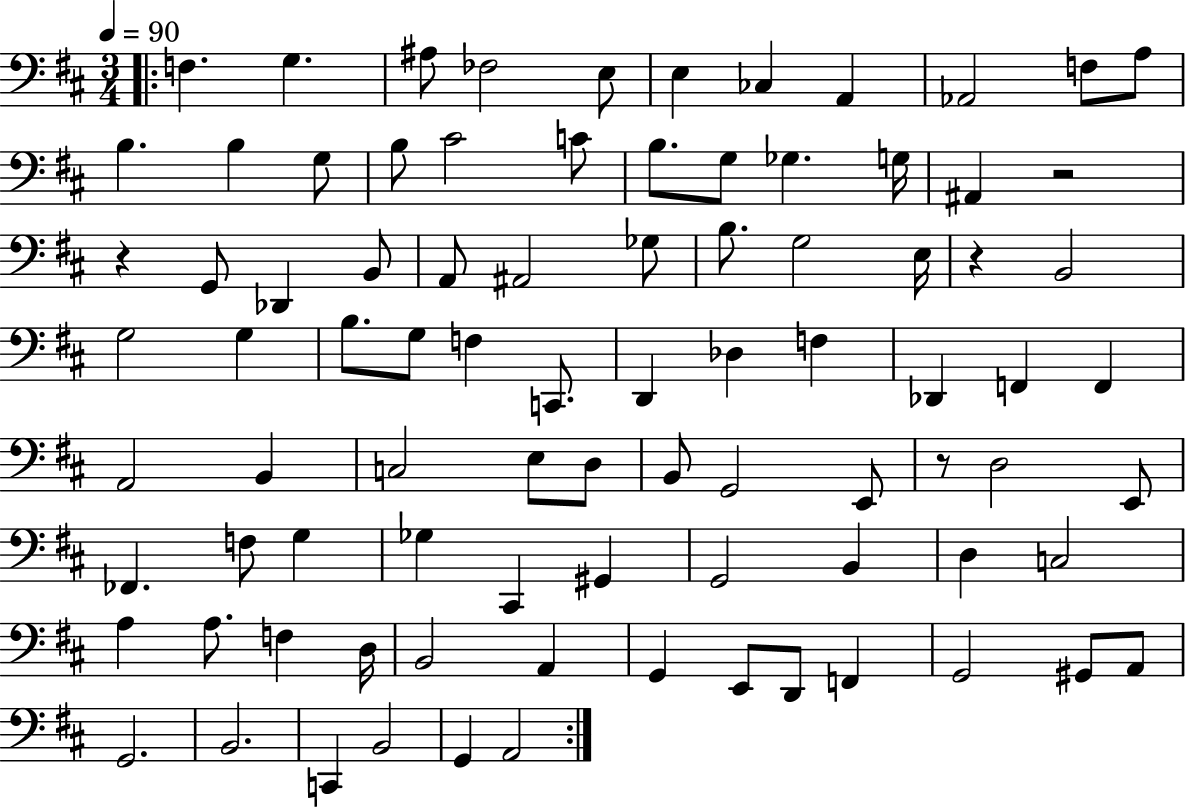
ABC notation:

X:1
T:
M:3/4
L:1/8
Q:1/4=90
K:D clef=bass
|: =F,3 G,3 | ^A, _F,4 E, | E,2 _C,2 A,,2 | _A,,4 =F, =A, |
B,3 B,2 G, | B, C4 =C | B,3/2 G, _G,3 =G,/2 | ^A,,2 z4 |
z2 G,, _D,,2 B,, | A,, ^A,,4 _G, | B,3/2 G,4 E,/2 | z2 B,,4 |
G,4 G,2 | B,3/2 G, =F,2 =C,,3/2 | D,,2 _D,2 =F,2 | _D,,2 =F,,2 =F,,2 |
A,,4 B,,2 | =C,4 E, D, | B,, G,,4 E,, | z D,4 E,, |
_F,,3 =F, G,2 | _G,2 C,,2 ^G,,2 | G,,4 B,,2 | D,2 =C,4 |
A,2 A,3/2 =F,2 D,/2 | B,,4 A,,2 | G,,2 E,, D,, =F,,2 | G,,4 ^G,, A,, |
G,,6 | B,,6 | =C,,2 B,,4 | G,,2 A,,4 :|